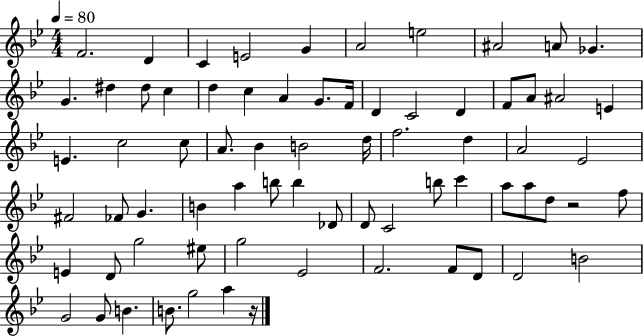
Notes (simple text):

F4/h. D4/q C4/q E4/h G4/q A4/h E5/h A#4/h A4/e Gb4/q. G4/q. D#5/q D#5/e C5/q D5/q C5/q A4/q G4/e. F4/s D4/q C4/h D4/q F4/e A4/e A#4/h E4/q E4/q. C5/h C5/e A4/e. Bb4/q B4/h D5/s F5/h. D5/q A4/h Eb4/h F#4/h Fb4/e G4/q. B4/q A5/q B5/e B5/q Db4/e D4/e C4/h B5/e C6/q A5/e A5/e D5/e R/h F5/e E4/q D4/e G5/h E#5/e G5/h Eb4/h F4/h. F4/e D4/e D4/h B4/h G4/h G4/e B4/q. B4/e. G5/h A5/q R/s